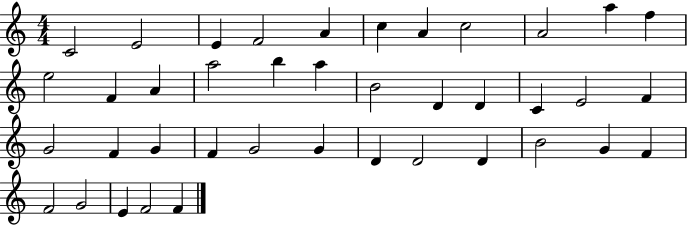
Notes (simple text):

C4/h E4/h E4/q F4/h A4/q C5/q A4/q C5/h A4/h A5/q F5/q E5/h F4/q A4/q A5/h B5/q A5/q B4/h D4/q D4/q C4/q E4/h F4/q G4/h F4/q G4/q F4/q G4/h G4/q D4/q D4/h D4/q B4/h G4/q F4/q F4/h G4/h E4/q F4/h F4/q